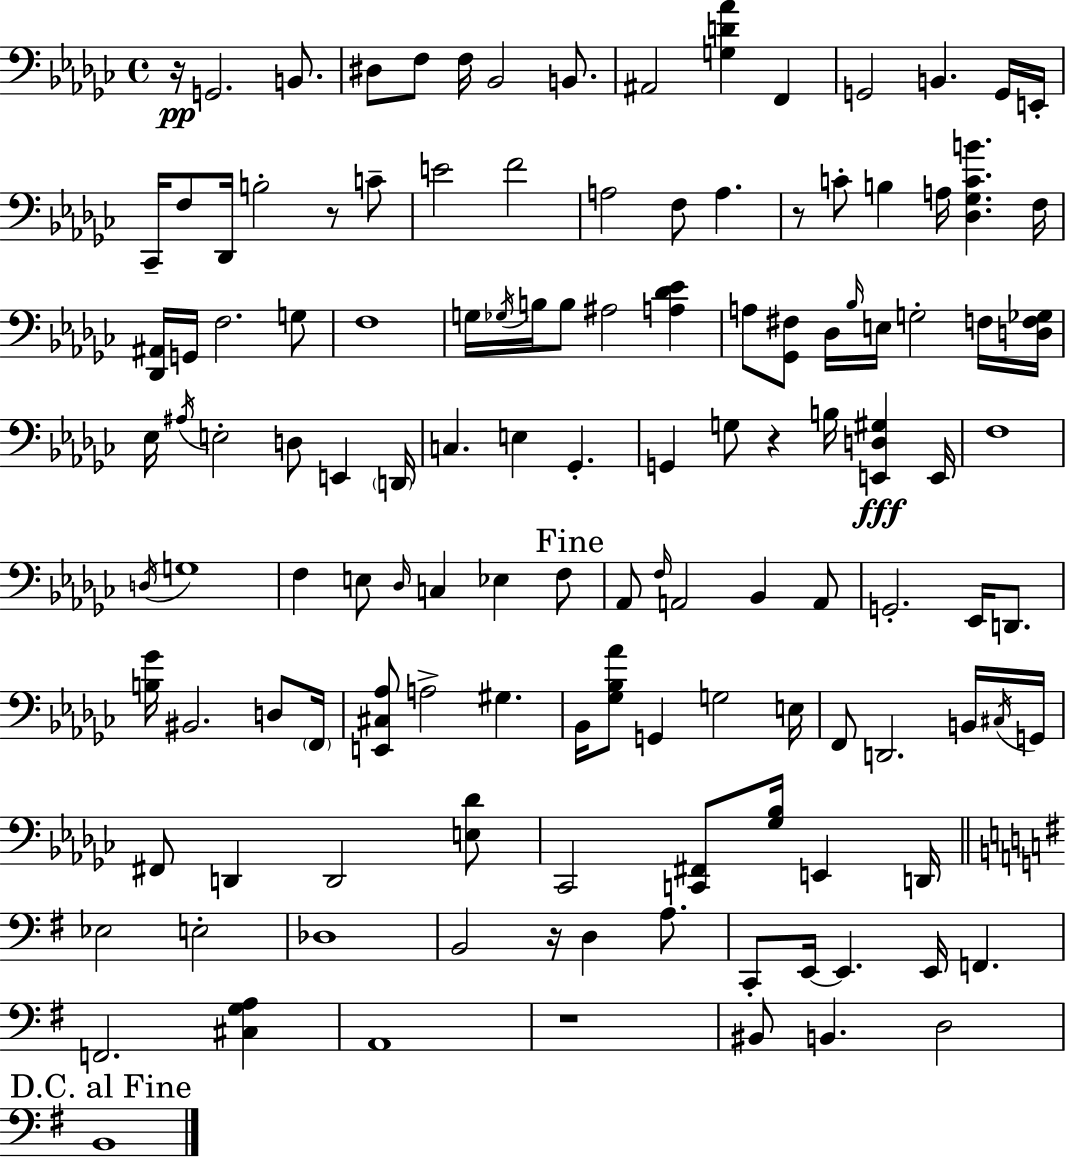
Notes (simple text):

R/s G2/h. B2/e. D#3/e F3/e F3/s Bb2/h B2/e. A#2/h [G3,D4,Ab4]/q F2/q G2/h B2/q. G2/s E2/s Cb2/s F3/e Db2/s B3/h R/e C4/e E4/h F4/h A3/h F3/e A3/q. R/e C4/e B3/q A3/s [Db3,Gb3,C4,B4]/q. F3/s [Db2,A#2]/s G2/s F3/h. G3/e F3/w G3/s {Gb3/s} B3/s B3/e A#3/h [A3,Db4,Eb4]/q A3/e [Gb2,F#3]/e Db3/s {Bb3/s} E3/s G3/h F3/s [D3,F3,Gb3]/s Eb3/s {A#3/s} E3/h D3/e E2/q D2/s C3/q. E3/q Gb2/q. G2/q G3/e R/q B3/s [E2,D3,G#3]/q E2/s F3/w {D3/s} G3/w F3/q E3/e {Db3/s} C3/q Eb3/q F3/e Ab2/e {F3/s} A2/h Bb2/q A2/e G2/h. Eb2/s D2/e. [B3,Gb4]/s B#2/h. D3/e F2/s [E2,C#3,Ab3]/e A3/h G#3/q. Bb2/s [Gb3,Bb3,Ab4]/e G2/q G3/h E3/s F2/e D2/h. B2/s {C#3/s} G2/s F#2/e D2/q D2/h [E3,Db4]/e Cb2/h [C2,F#2]/e [Gb3,Bb3]/s E2/q D2/s Eb3/h E3/h Db3/w B2/h R/s D3/q A3/e. C2/e E2/s E2/q. E2/s F2/q. F2/h. [C#3,G3,A3]/q A2/w R/w B#2/e B2/q. D3/h B2/w